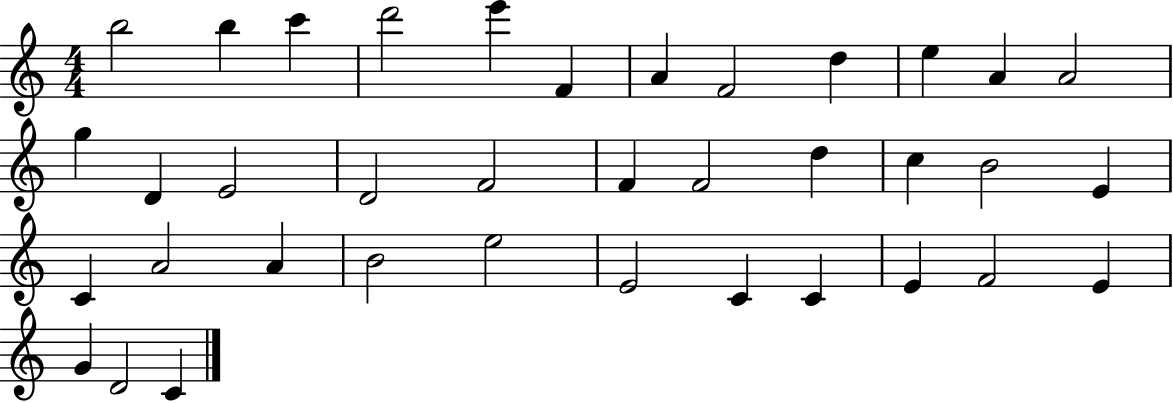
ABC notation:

X:1
T:
M:4/4
L:1/8
K:C
b4 b2 c'2 | d'4 e'2 F2 | A2 F4 d2 | e2 A2 A4 |
g2 D2 E4 | D4 F4 | F2 F4 d2 | c2 B4 E2 |
C2 A4 A2 | B4 e4 | E4 C2 C2 | E2 F4 E2 |
G2 D4 C2 |]